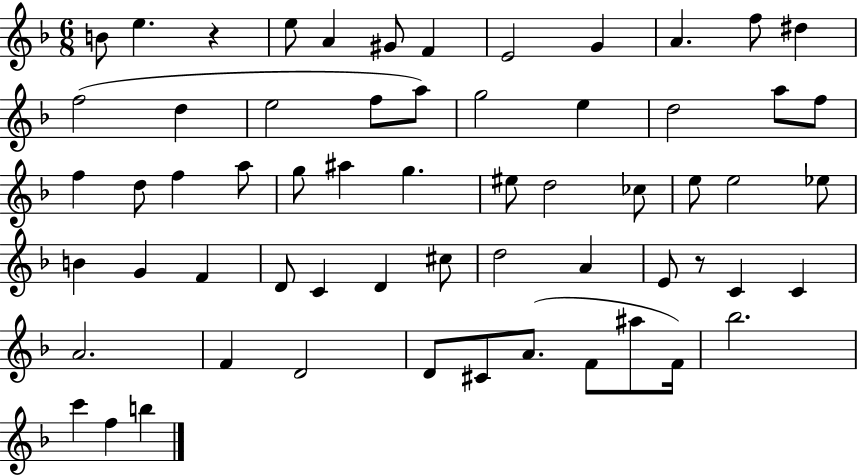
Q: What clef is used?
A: treble